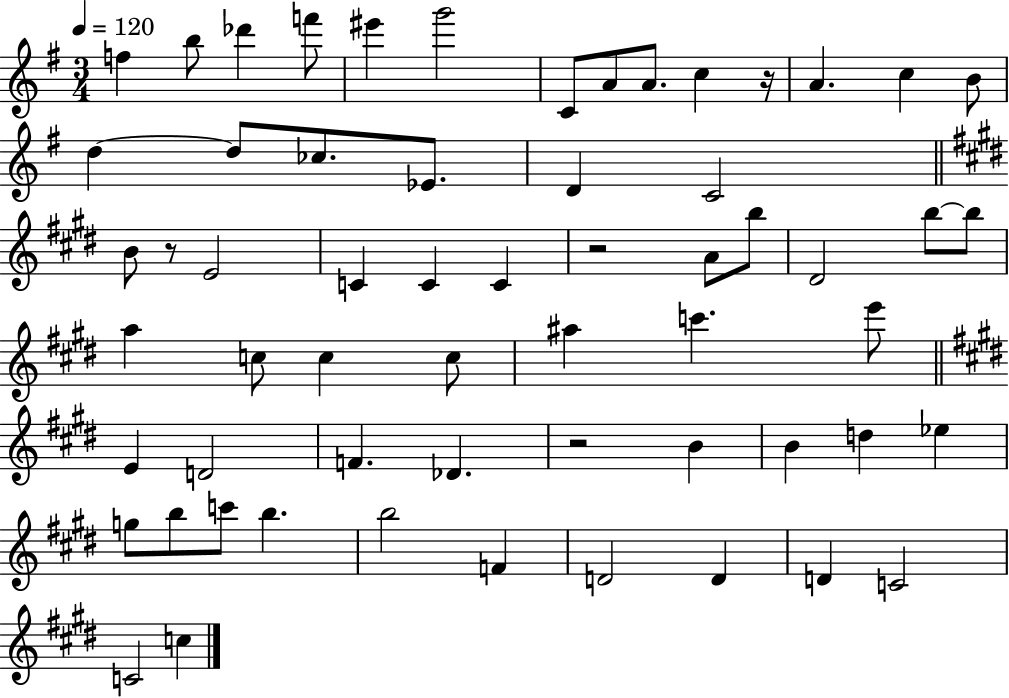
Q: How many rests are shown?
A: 4